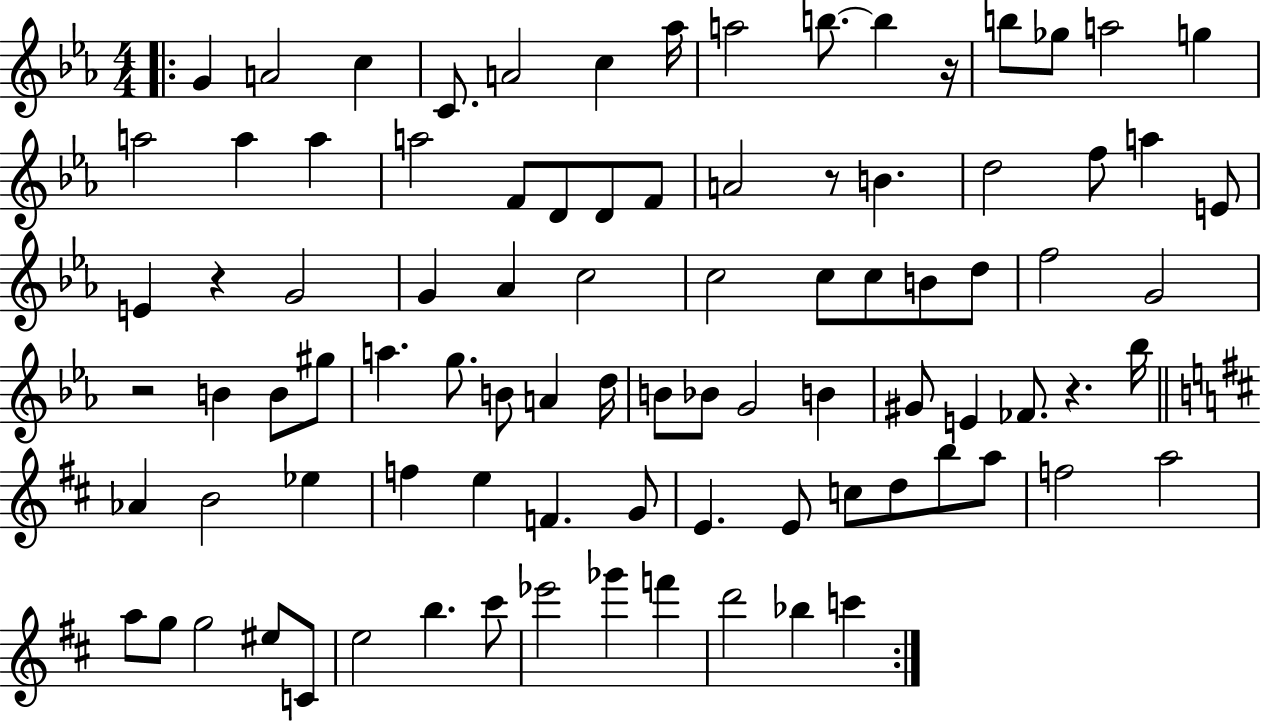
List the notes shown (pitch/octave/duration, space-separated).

G4/q A4/h C5/q C4/e. A4/h C5/q Ab5/s A5/h B5/e. B5/q R/s B5/e Gb5/e A5/h G5/q A5/h A5/q A5/q A5/h F4/e D4/e D4/e F4/e A4/h R/e B4/q. D5/h F5/e A5/q E4/e E4/q R/q G4/h G4/q Ab4/q C5/h C5/h C5/e C5/e B4/e D5/e F5/h G4/h R/h B4/q B4/e G#5/e A5/q. G5/e. B4/e A4/q D5/s B4/e Bb4/e G4/h B4/q G#4/e E4/q Fb4/e. R/q. Bb5/s Ab4/q B4/h Eb5/q F5/q E5/q F4/q. G4/e E4/q. E4/e C5/e D5/e B5/e A5/e F5/h A5/h A5/e G5/e G5/h E#5/e C4/e E5/h B5/q. C#6/e Eb6/h Gb6/q F6/q D6/h Bb5/q C6/q